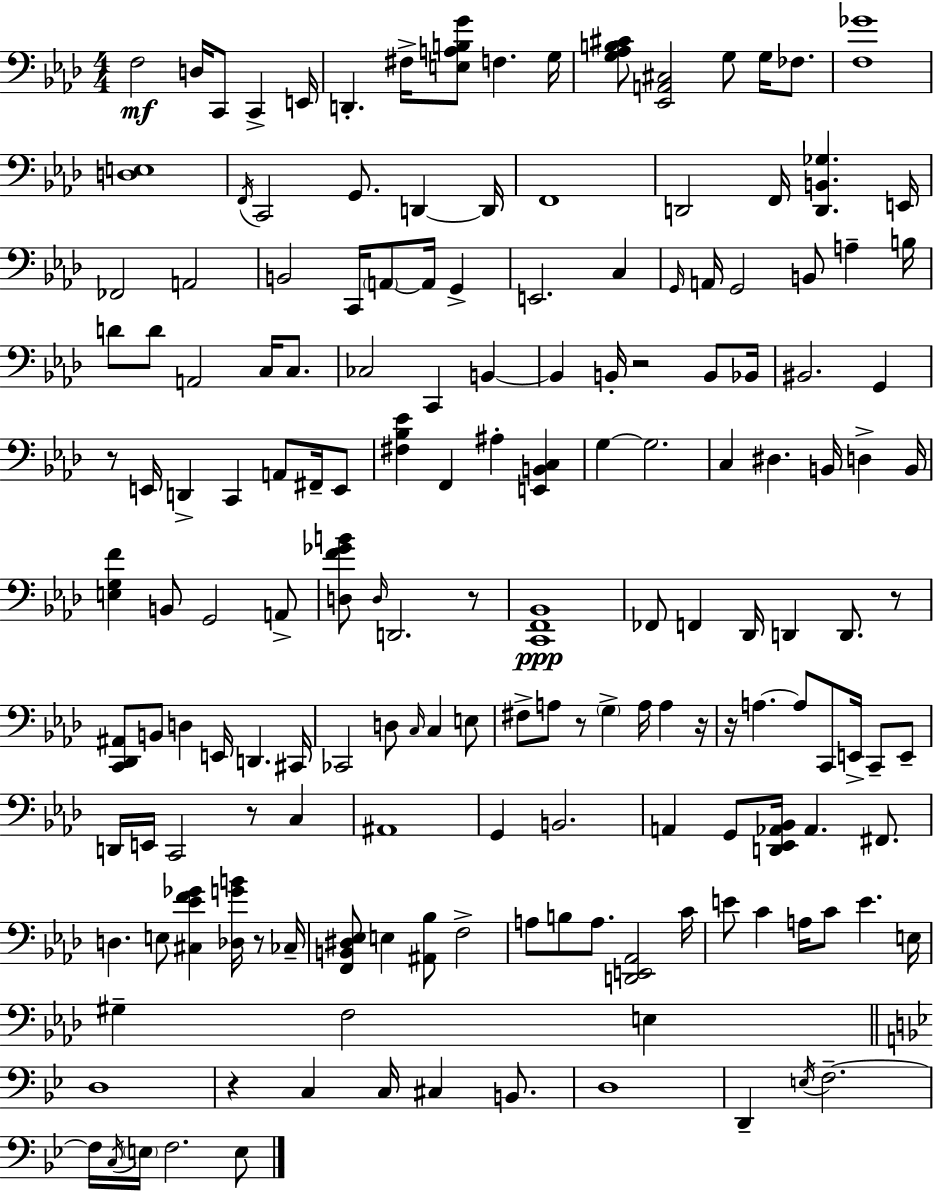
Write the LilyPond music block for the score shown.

{
  \clef bass
  \numericTimeSignature
  \time 4/4
  \key f \minor
  f2\mf d16 c,8 c,4-> e,16 | d,4.-. fis16-> <e a b g'>8 f4. g16 | <g aes b cis'>8 <ees, a, cis>2 g8 g16 fes8. | <f ges'>1 | \break <d e>1 | \acciaccatura { f,16 } c,2 g,8. d,4~ d,16 | f,1 | d,2 f,16 <d, b, ges>4. e,16 | \break fes,2 a,2 | b,2 c,16 \parenthesize a,8~ a,16 g,4-> | e,2. c4 | \grace { g,16 } a,16 g,2 b,8 a4-- b16 | \break d'8 d'8 a,2 c16 c8. | ces2 c,4 b,4~ | b,4 b,16-. r2 b,8 bes,16 | bis,2. g,4 | \break r8 e,16 d,4-> c,4 a,8 fis,16-- e,8 | <fis bes ees'>4 f,4 ais4-. <e, b, c>4 | g4~ g2. | c4 dis4. b,16 d4-> b,16 | \break <e g f'>4 b,8 g,2 a,8-> | <d f' ges' b'>8 \grace { d16 } d,2. r8 | <c, f, bes,>1\ppp | fes,8 f,4 des,16 d,4 d,8. r8 | \break <c, des, ais,>8 b,8 d4 e,16 d,4. cis,16 | ces,2 d8 \grace { c16 } c4 e8 | fis8-> a8 r8 \parenthesize g4-> a16 a4 r16 | r16 a4.~ a8 c,8 e,16-> c,8-- e,8-- | \break d,16 e,16 c,2 r8 c4 | ais,1 | g,4 b,2. | a,4 g,8 <d, ees, aes, bes,>16 aes,4. fis,8. | \break d4. e8 <cis ees' f' ges'>4 <des g' b'>16 r8 ces16-- | <f, b, dis ees>8 e4 <ais, bes>8 f2-> | a8 b8 a8. <d, e, aes,>2 c'16 | e'8 c'4 a16 c'8 e'4. e16 | \break gis4-- f2 e4 | \bar "||" \break \key g \minor d1 | r4 c4 c16 cis4 b,8. | d1 | d,4-- \acciaccatura { e16 } f2.--~ | \break f16 \acciaccatura { c16 } \parenthesize e16 f2. e8 | \bar "|."
}